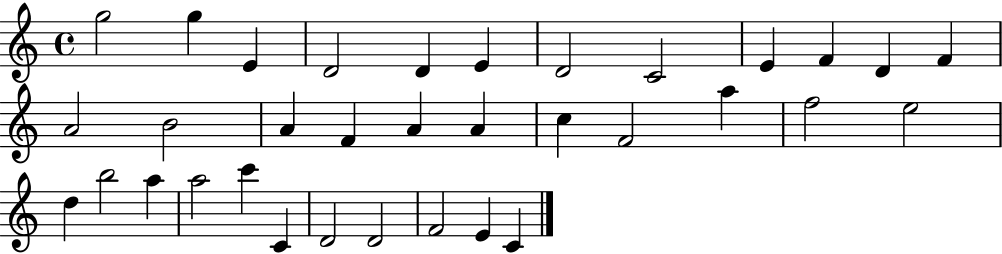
{
  \clef treble
  \time 4/4
  \defaultTimeSignature
  \key c \major
  g''2 g''4 e'4 | d'2 d'4 e'4 | d'2 c'2 | e'4 f'4 d'4 f'4 | \break a'2 b'2 | a'4 f'4 a'4 a'4 | c''4 f'2 a''4 | f''2 e''2 | \break d''4 b''2 a''4 | a''2 c'''4 c'4 | d'2 d'2 | f'2 e'4 c'4 | \break \bar "|."
}